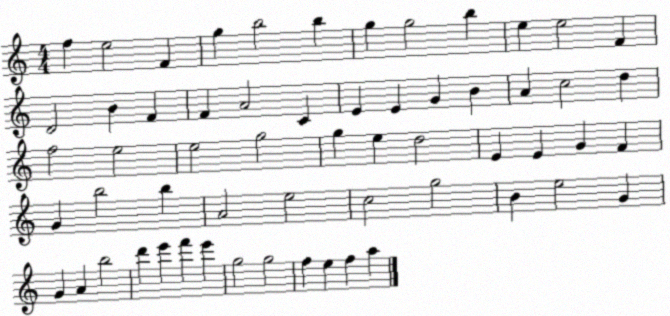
X:1
T:
M:4/4
L:1/8
K:C
f2 e4 F2 | g2 b4 b2 | g2 g4 b2 | e2 e4 F2 |
D4 B2 F2 | F2 A4 C2 | E2 E2 G2 B2 | A2 c4 d2 |
f4 e4 | e4 g4 | g2 e2 d4 | E2 E2 G2 F2 |
G2 b4 b2 | A4 e4 | c4 g4 | B2 e4 G2 |
G2 A2 b4 | d'2 e'2 f'2 e'2 | g4 g4 | f2 e2 f2 a2 |]